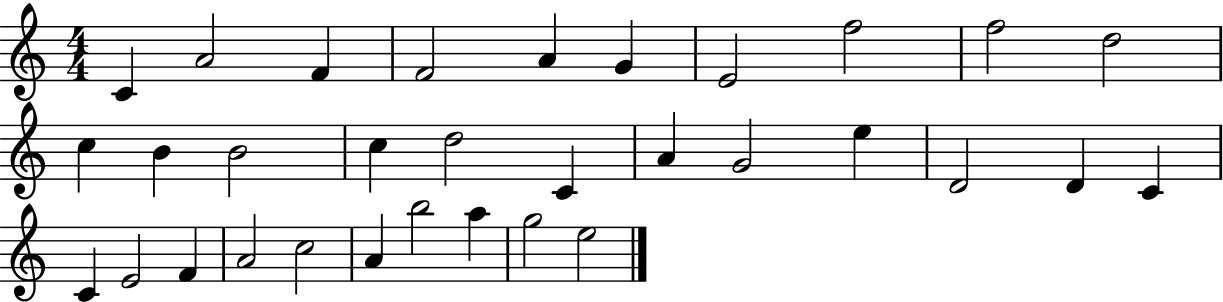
X:1
T:
M:4/4
L:1/8
K:C
C2 A4 F2 | F4 A2 G2 | E4 f4 | f4 d4 |
c2 B2 B4 | c2 d4 C2 | A2 G4 e2 | D4 D2 C2 |
C2 E4 F2 | A4 c4 | A2 b4 a2 | g4 e4 |]